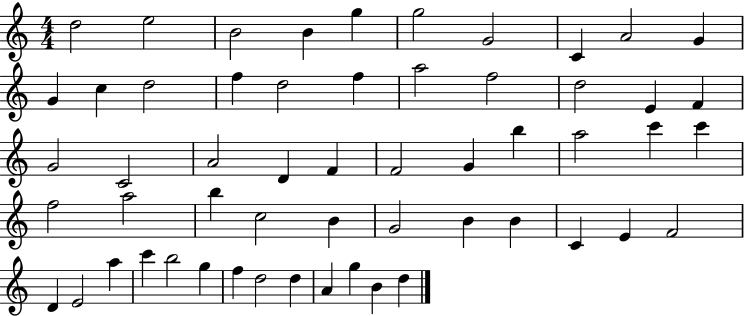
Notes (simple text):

D5/h E5/h B4/h B4/q G5/q G5/h G4/h C4/q A4/h G4/q G4/q C5/q D5/h F5/q D5/h F5/q A5/h F5/h D5/h E4/q F4/q G4/h C4/h A4/h D4/q F4/q F4/h G4/q B5/q A5/h C6/q C6/q F5/h A5/h B5/q C5/h B4/q G4/h B4/q B4/q C4/q E4/q F4/h D4/q E4/h A5/q C6/q B5/h G5/q F5/q D5/h D5/q A4/q G5/q B4/q D5/q